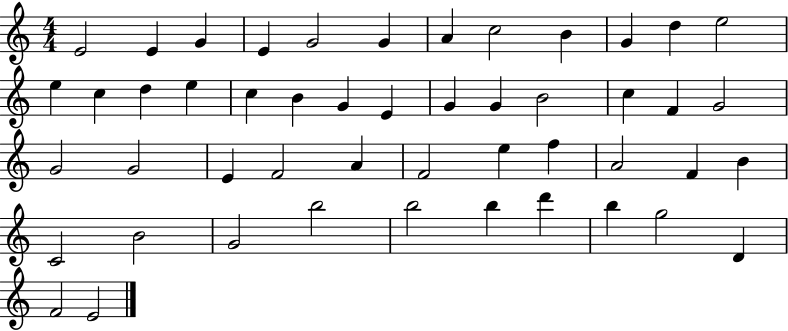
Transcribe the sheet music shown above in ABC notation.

X:1
T:
M:4/4
L:1/8
K:C
E4 E2 G2 | E2 G4 G2 | A2 c4 B2 | G2 d2 e4 |
e2 c2 d2 e2 | c2 B2 G2 E2 | G2 G2 B4 | c2 F2 G4 |
G4 G4 | E2 F4 A2 | F4 e2 f2 | A4 F2 B2 |
C4 B4 | G4 b4 | b4 b2 d'2 | b2 g4 D2 |
F4 E4 |]